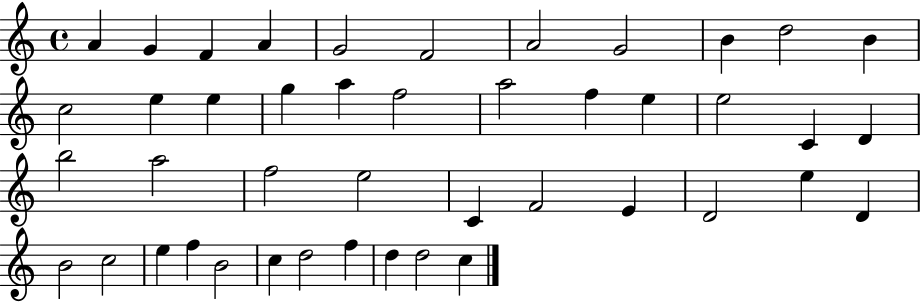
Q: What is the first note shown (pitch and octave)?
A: A4